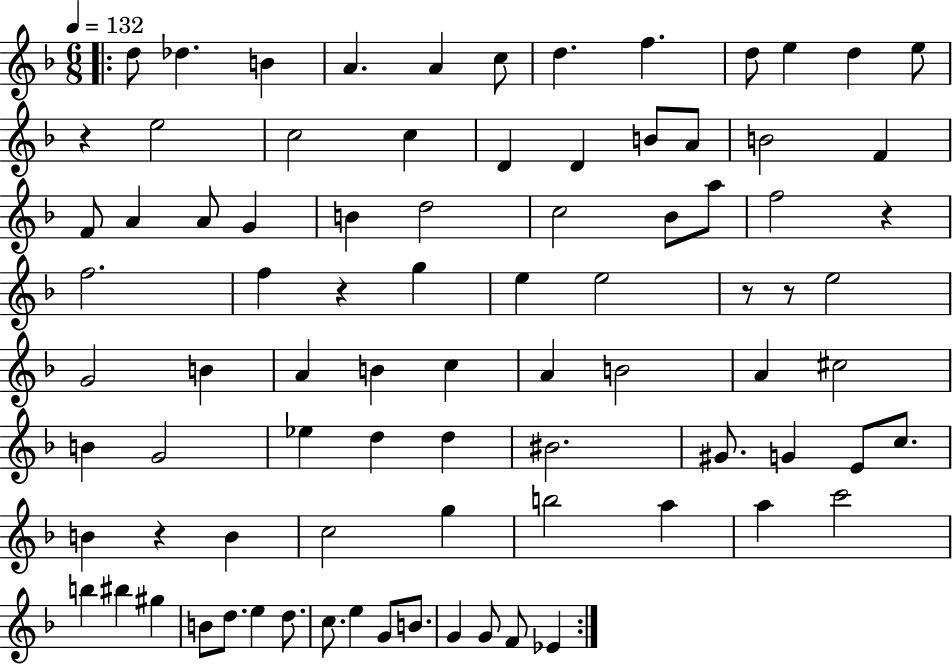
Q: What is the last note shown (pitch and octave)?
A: Eb4